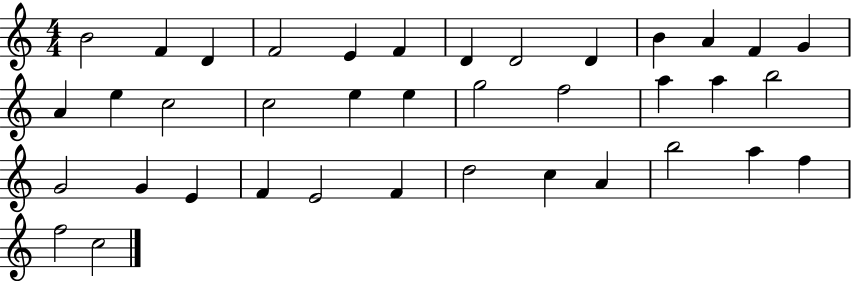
B4/h F4/q D4/q F4/h E4/q F4/q D4/q D4/h D4/q B4/q A4/q F4/q G4/q A4/q E5/q C5/h C5/h E5/q E5/q G5/h F5/h A5/q A5/q B5/h G4/h G4/q E4/q F4/q E4/h F4/q D5/h C5/q A4/q B5/h A5/q F5/q F5/h C5/h